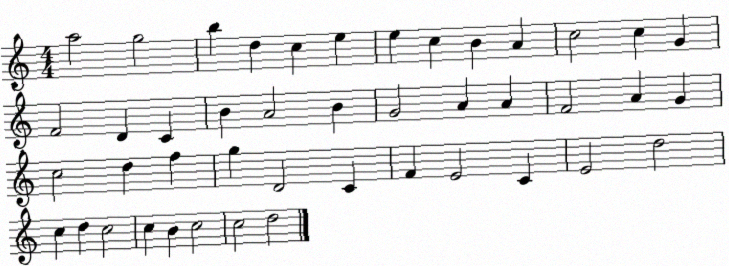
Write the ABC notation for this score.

X:1
T:
M:4/4
L:1/8
K:C
a4 g4 | b2 d2 c2 e2 | e2 c2 B2 A2 | c4 c2 G2 |
F4 D2 C2 | B2 A4 B2 | G4 A2 A2 | F4 A2 G2 |
c4 d2 f2 | g2 D4 C2 | F2 E4 C2 | E4 d4 |
c2 d2 c4 | c2 B2 c4 | c4 d4 |]